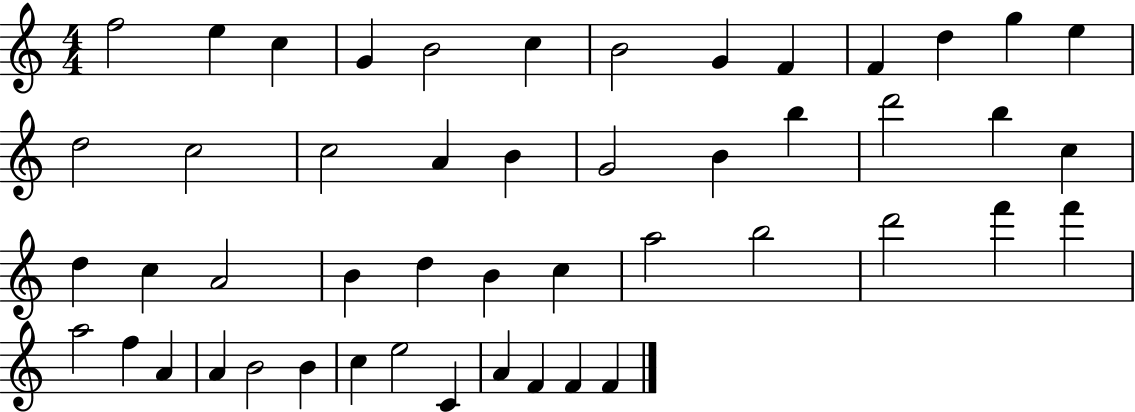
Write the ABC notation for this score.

X:1
T:
M:4/4
L:1/8
K:C
f4 e2 c2 | G2 B4 c2 | B4 G2 F2 | F2 d2 g2 e2 |
d4 c4 | c4 A2 B2 | G4 B2 b2 | d'4 b2 c2 |
d2 c2 A4 | B2 d2 B2 c2 | a4 b4 | d'4 f'2 f'2 |
a4 f2 A2 | A2 B4 B2 | c2 e4 C2 | A2 F2 F2 F2 |]